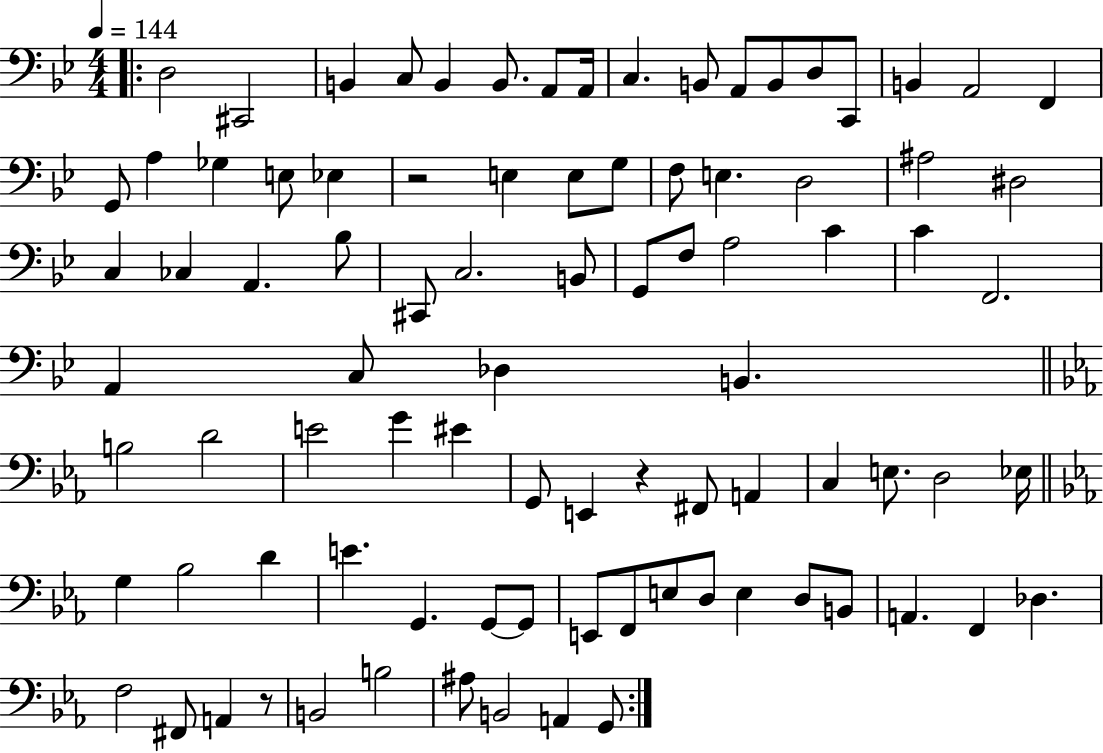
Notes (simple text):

D3/h C#2/h B2/q C3/e B2/q B2/e. A2/e A2/s C3/q. B2/e A2/e B2/e D3/e C2/e B2/q A2/h F2/q G2/e A3/q Gb3/q E3/e Eb3/q R/h E3/q E3/e G3/e F3/e E3/q. D3/h A#3/h D#3/h C3/q Cb3/q A2/q. Bb3/e C#2/e C3/h. B2/e G2/e F3/e A3/h C4/q C4/q F2/h. A2/q C3/e Db3/q B2/q. B3/h D4/h E4/h G4/q E#4/q G2/e E2/q R/q F#2/e A2/q C3/q E3/e. D3/h Eb3/s G3/q Bb3/h D4/q E4/q. G2/q. G2/e G2/e E2/e F2/e E3/e D3/e E3/q D3/e B2/e A2/q. F2/q Db3/q. F3/h F#2/e A2/q R/e B2/h B3/h A#3/e B2/h A2/q G2/e